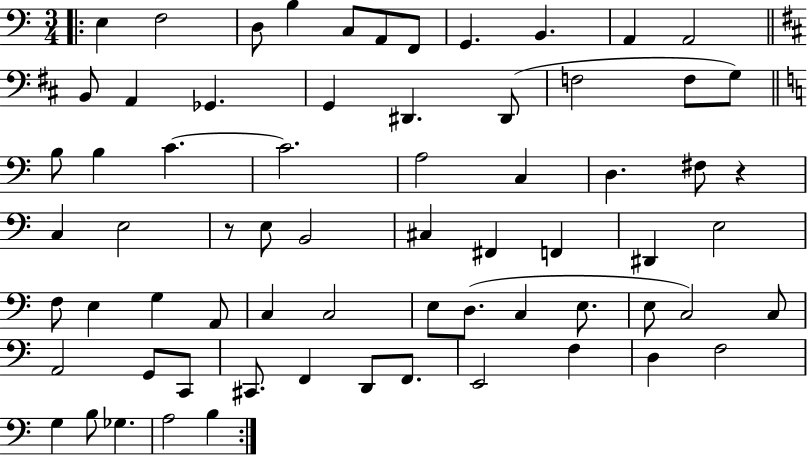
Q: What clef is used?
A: bass